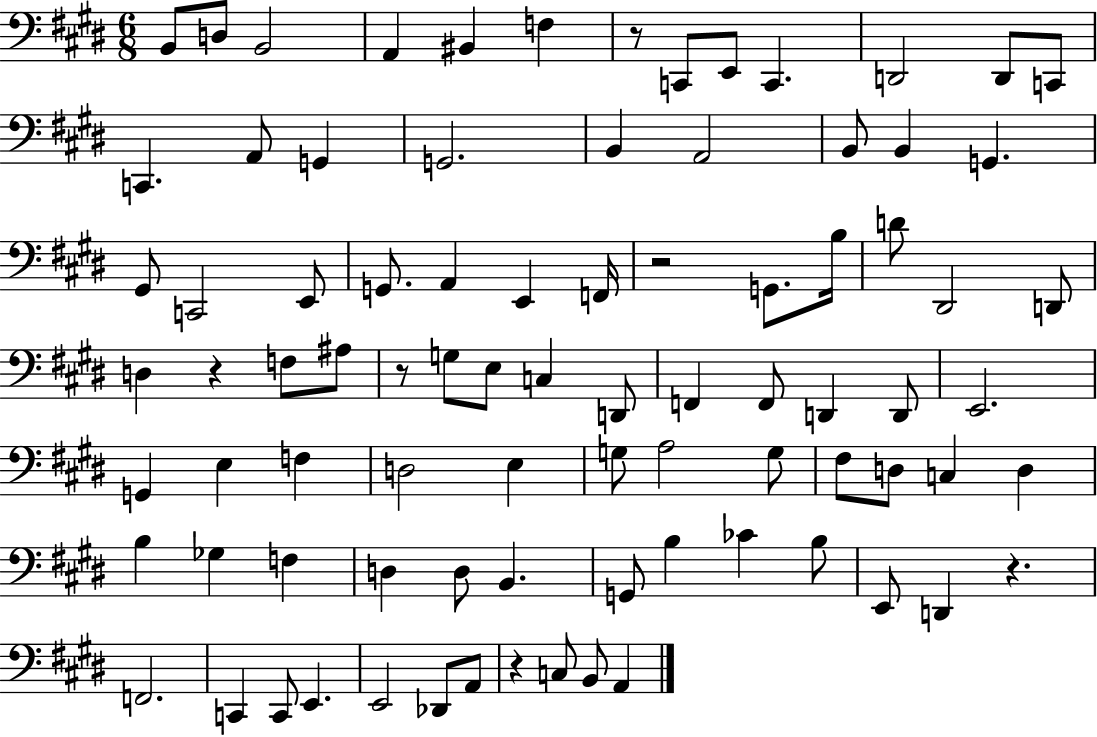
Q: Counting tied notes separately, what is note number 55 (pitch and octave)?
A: D3